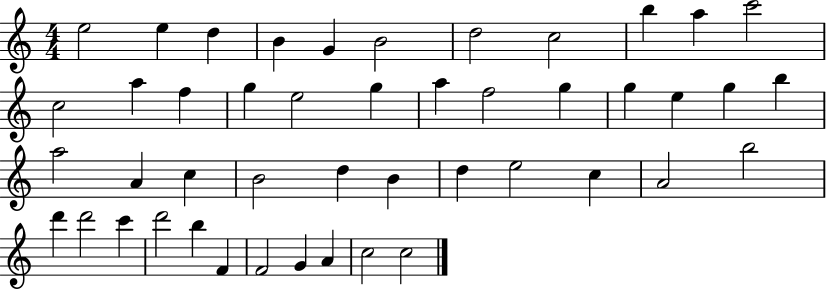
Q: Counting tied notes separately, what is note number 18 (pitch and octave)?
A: A5